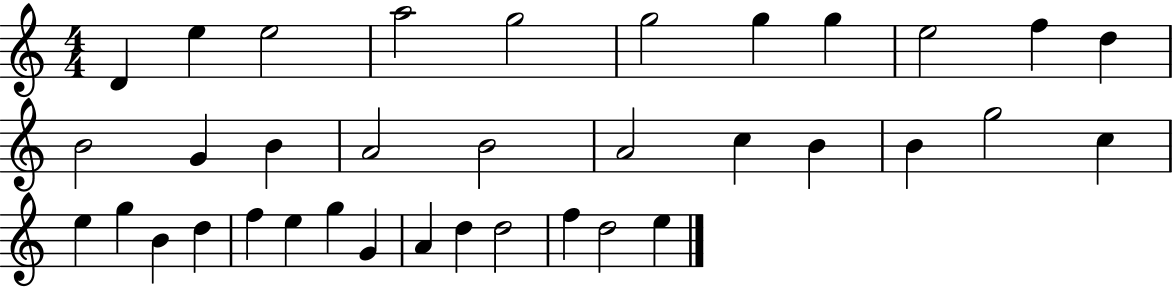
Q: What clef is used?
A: treble